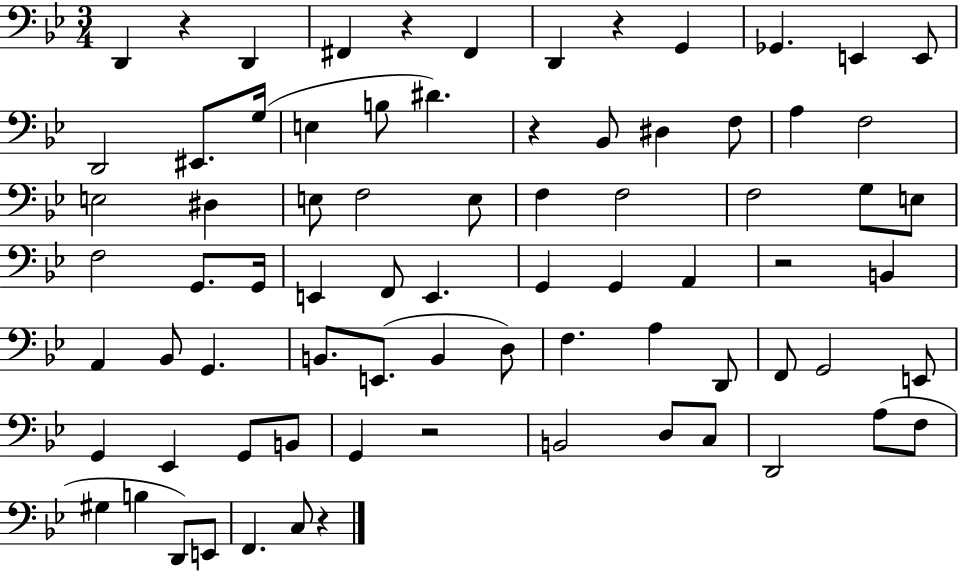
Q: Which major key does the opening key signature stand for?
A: Bb major